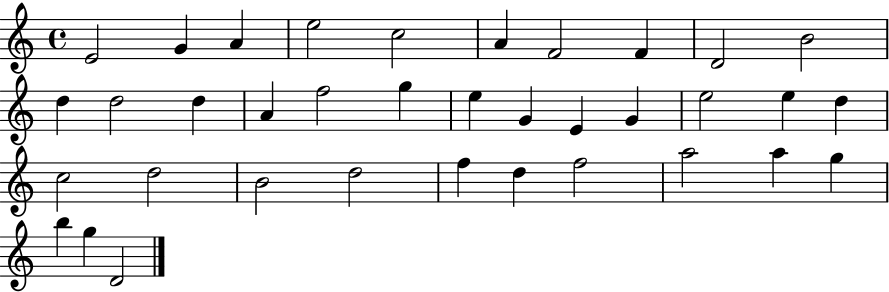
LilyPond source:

{
  \clef treble
  \time 4/4
  \defaultTimeSignature
  \key c \major
  e'2 g'4 a'4 | e''2 c''2 | a'4 f'2 f'4 | d'2 b'2 | \break d''4 d''2 d''4 | a'4 f''2 g''4 | e''4 g'4 e'4 g'4 | e''2 e''4 d''4 | \break c''2 d''2 | b'2 d''2 | f''4 d''4 f''2 | a''2 a''4 g''4 | \break b''4 g''4 d'2 | \bar "|."
}